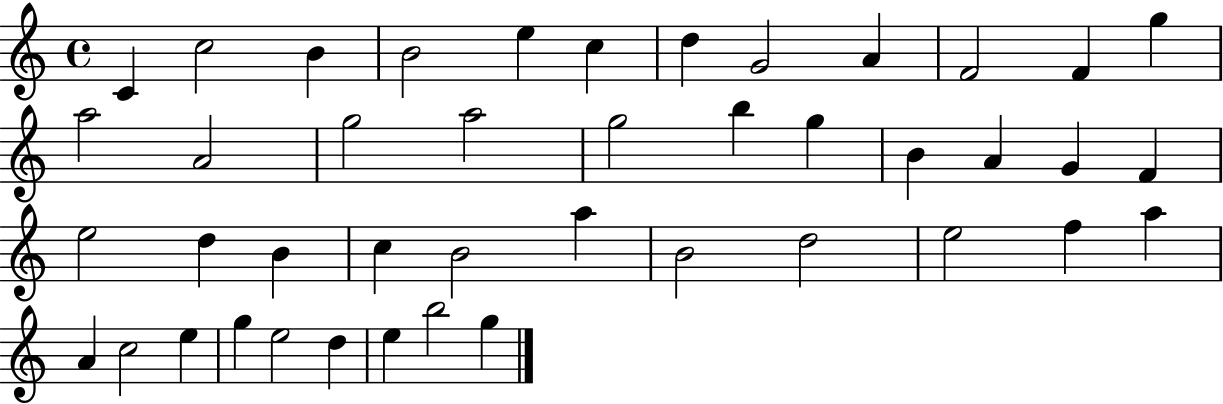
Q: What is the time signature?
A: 4/4